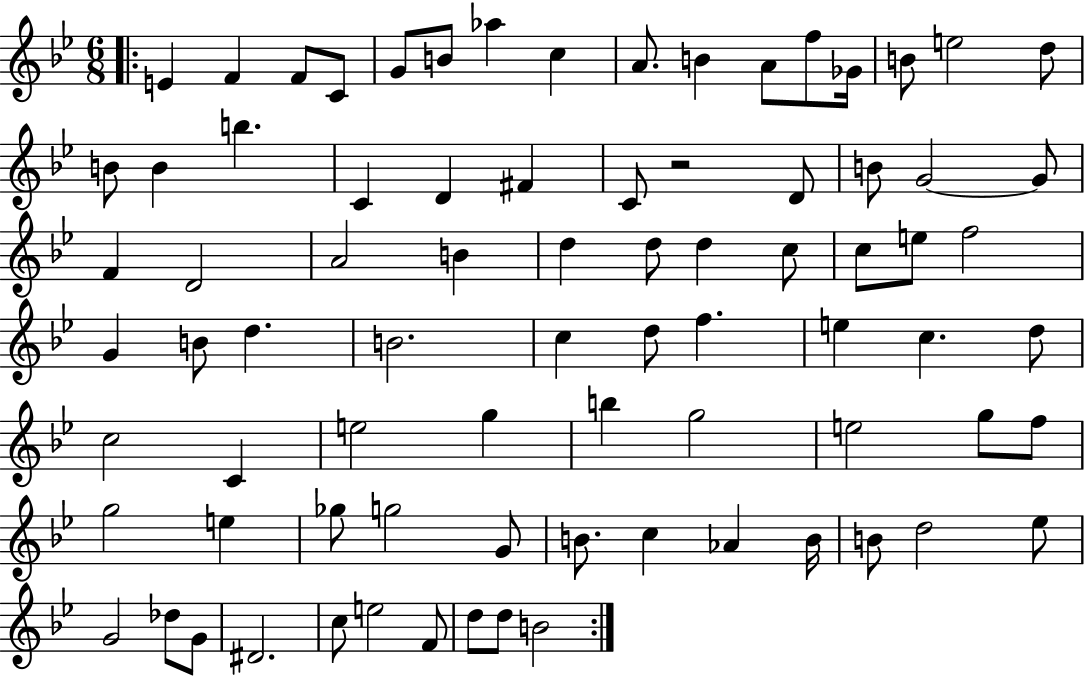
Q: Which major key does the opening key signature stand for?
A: Bb major